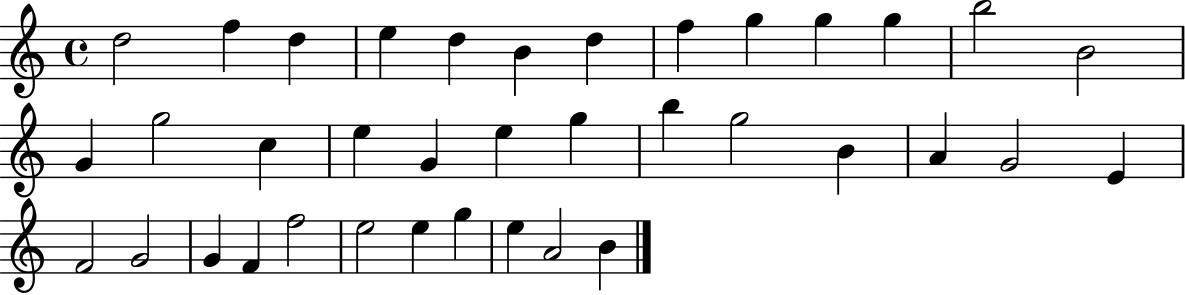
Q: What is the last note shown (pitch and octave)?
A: B4